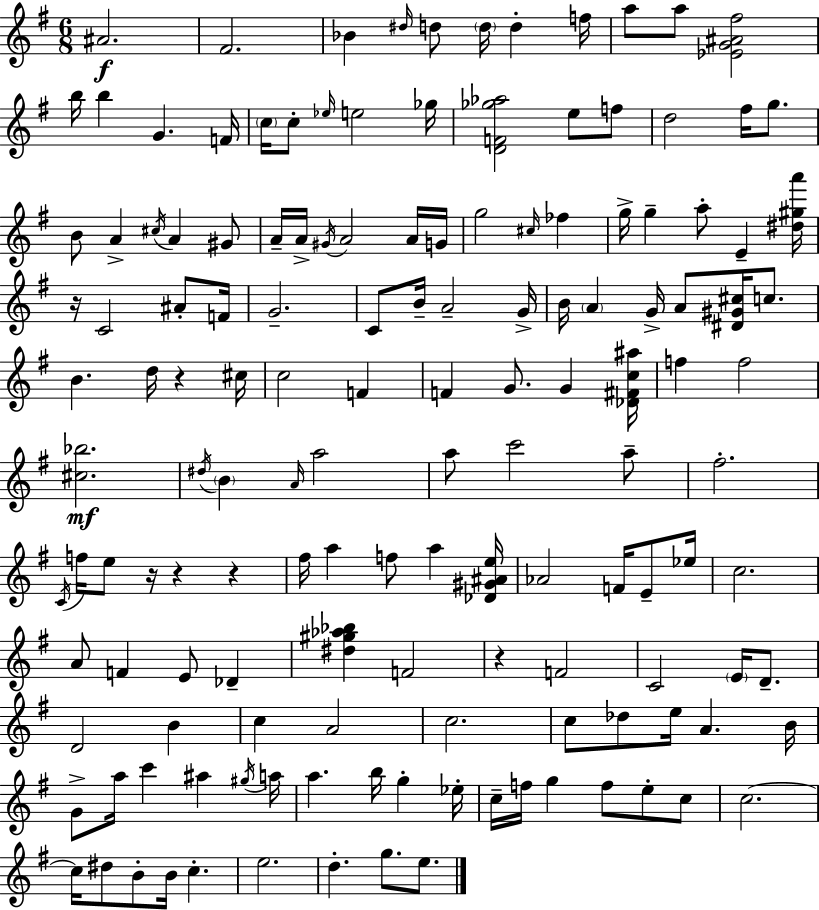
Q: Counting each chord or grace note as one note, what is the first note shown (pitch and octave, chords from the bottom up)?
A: A#4